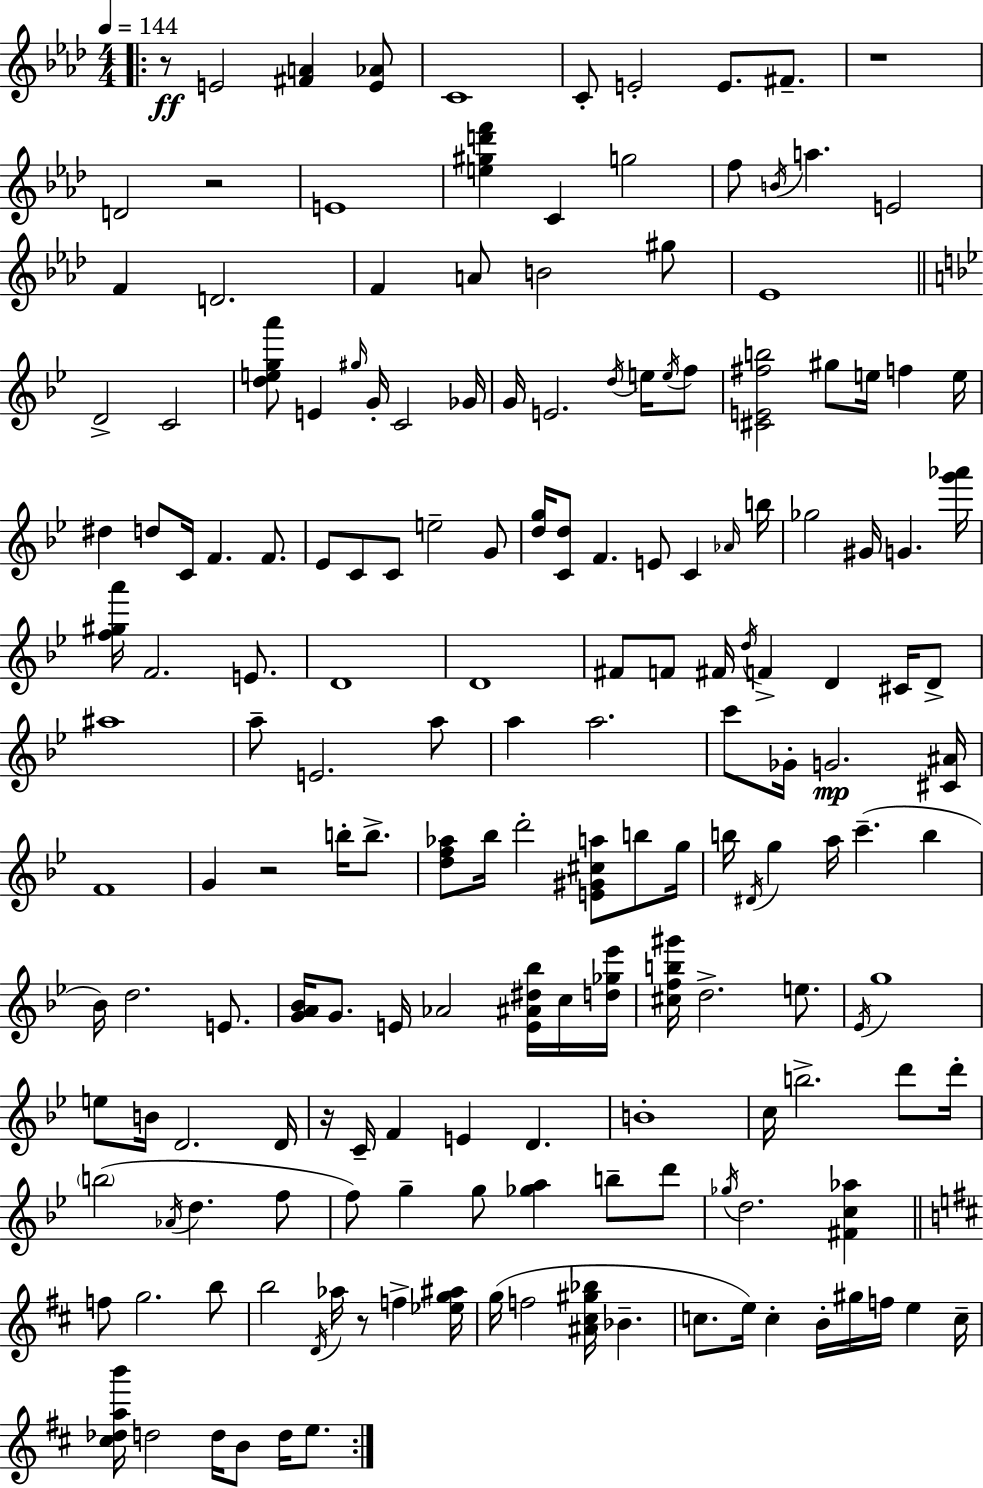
{
  \clef treble
  \numericTimeSignature
  \time 4/4
  \key aes \major
  \tempo 4 = 144
  \repeat volta 2 { \bar ".|:" r8\ff e'2 <fis' a'>4 <e' aes'>8 | c'1 | c'8-. e'2-. e'8. fis'8.-- | r1 | \break d'2 r2 | e'1 | <e'' gis'' d''' f'''>4 c'4 g''2 | f''8 \acciaccatura { b'16 } a''4. e'2 | \break f'4 d'2. | f'4 a'8 b'2 gis''8 | ees'1 | \bar "||" \break \key bes \major d'2-> c'2 | <d'' e'' g'' a'''>8 e'4 \grace { gis''16 } g'16-. c'2 ges'16 | g'16 e'2. \acciaccatura { d''16 } e''16 \acciaccatura { e''16 } f''8 | <cis' e' fis'' b''>2 gis''8 e''16 f''4 e''16 | \break dis''4 d''8 c'16 f'4. f'8. | ees'8 c'8 c'8 e''2-- g'8 | <d'' g''>16 <c' d''>8 f'4. e'8 c'4 \grace { aes'16 } b''16 | ges''2 gis'16 g'4. <g''' aes'''>16 | \break <f'' gis'' a'''>16 f'2. e'8. | d'1 | d'1 | fis'8 f'8 fis'16 \acciaccatura { d''16 } f'4-> d'4 cis'16 d'8-> | \break ais''1 | a''8-- e'2. a''8 | a''4 a''2. | c'''8 ges'16-. g'2.\mp <cis' ais'>16 | \break f'1 | g'4 r2 b''16-. b''8.-> | <d'' f'' aes''>8 bes''16 d'''2-. <e' gis' cis'' a''>8 b''8 g''16 | b''16 \acciaccatura { dis'16 } g''4 a''16 c'''4.--( b''4 | \break bes'16) d''2. e'8. | <g' a' bes'>16 g'8. e'16 aes'2 <e' ais' dis'' bes''>16 c''16 <d'' ges'' ees'''>16 | <cis'' f'' b'' gis'''>16 d''2.-> e''8. | \acciaccatura { ees'16 } g''1 | \break e''8 b'16 d'2. d'16 | r16 c'16-- f'4 e'4 d'4. | b'1-. | c''16 b''2.-> d'''8 d'''16-. | \break \parenthesize b''2( \acciaccatura { aes'16 } d''4. f''8 | f''8) g''4-- g''8 <ges'' a''>4 b''8-- d'''8 | \acciaccatura { ges''16 } d''2. <fis' c'' aes''>4 | \bar "||" \break \key d \major f''8 g''2. b''8 | b''2 \acciaccatura { d'16 } aes''16 r8 f''4-> <ees'' g'' ais''>16 | g''16( f''2 <ais' cis'' gis'' bes''>16 bes'4.-- | c''8. e''16) c''4-. b'16-. gis''16 f''16 e''4 c''16-- | \break <cis'' des'' a'' b'''>16 d''2 d''16 b'8 d''16 e''8. | }
}